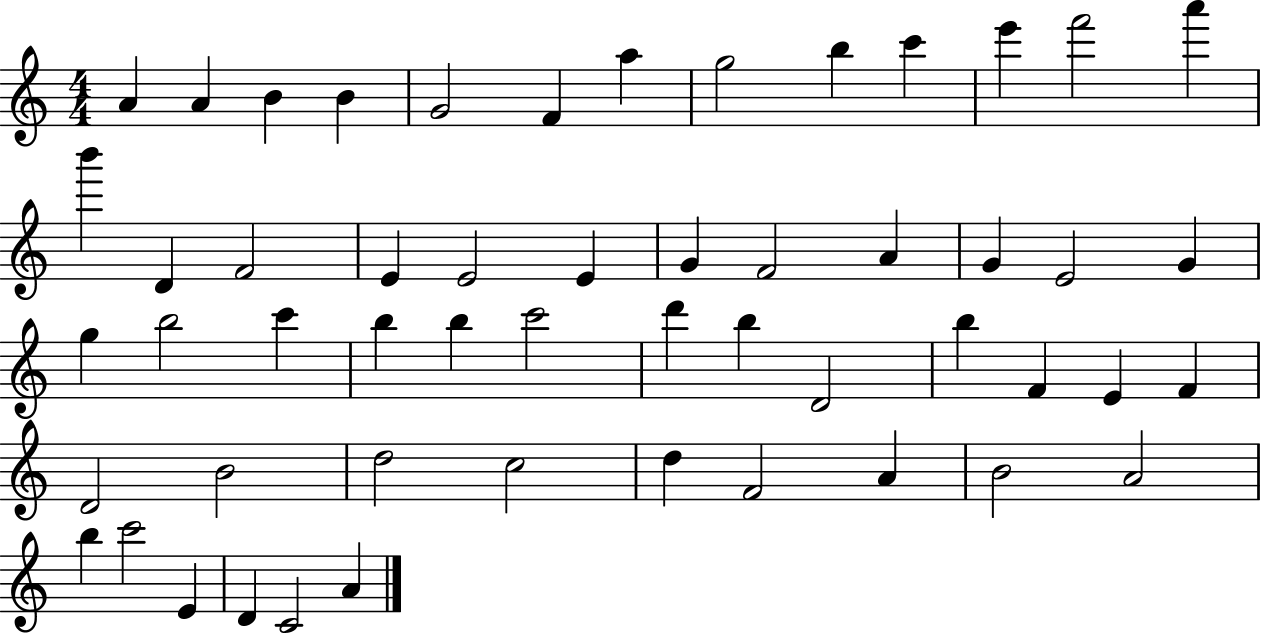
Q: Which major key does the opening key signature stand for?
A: C major